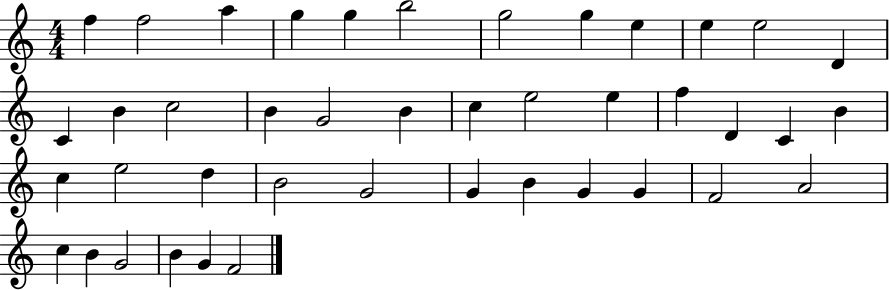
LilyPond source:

{
  \clef treble
  \numericTimeSignature
  \time 4/4
  \key c \major
  f''4 f''2 a''4 | g''4 g''4 b''2 | g''2 g''4 e''4 | e''4 e''2 d'4 | \break c'4 b'4 c''2 | b'4 g'2 b'4 | c''4 e''2 e''4 | f''4 d'4 c'4 b'4 | \break c''4 e''2 d''4 | b'2 g'2 | g'4 b'4 g'4 g'4 | f'2 a'2 | \break c''4 b'4 g'2 | b'4 g'4 f'2 | \bar "|."
}